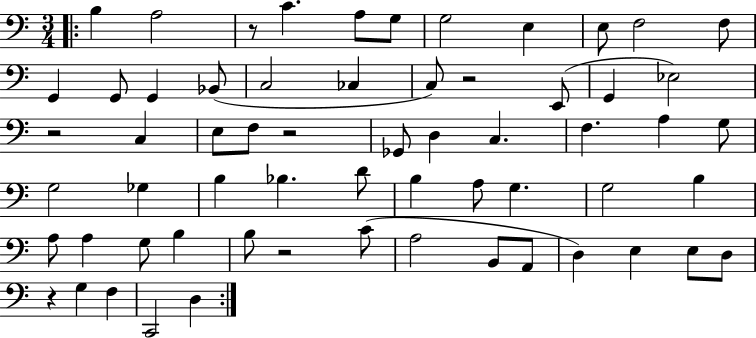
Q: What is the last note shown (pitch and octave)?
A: D3